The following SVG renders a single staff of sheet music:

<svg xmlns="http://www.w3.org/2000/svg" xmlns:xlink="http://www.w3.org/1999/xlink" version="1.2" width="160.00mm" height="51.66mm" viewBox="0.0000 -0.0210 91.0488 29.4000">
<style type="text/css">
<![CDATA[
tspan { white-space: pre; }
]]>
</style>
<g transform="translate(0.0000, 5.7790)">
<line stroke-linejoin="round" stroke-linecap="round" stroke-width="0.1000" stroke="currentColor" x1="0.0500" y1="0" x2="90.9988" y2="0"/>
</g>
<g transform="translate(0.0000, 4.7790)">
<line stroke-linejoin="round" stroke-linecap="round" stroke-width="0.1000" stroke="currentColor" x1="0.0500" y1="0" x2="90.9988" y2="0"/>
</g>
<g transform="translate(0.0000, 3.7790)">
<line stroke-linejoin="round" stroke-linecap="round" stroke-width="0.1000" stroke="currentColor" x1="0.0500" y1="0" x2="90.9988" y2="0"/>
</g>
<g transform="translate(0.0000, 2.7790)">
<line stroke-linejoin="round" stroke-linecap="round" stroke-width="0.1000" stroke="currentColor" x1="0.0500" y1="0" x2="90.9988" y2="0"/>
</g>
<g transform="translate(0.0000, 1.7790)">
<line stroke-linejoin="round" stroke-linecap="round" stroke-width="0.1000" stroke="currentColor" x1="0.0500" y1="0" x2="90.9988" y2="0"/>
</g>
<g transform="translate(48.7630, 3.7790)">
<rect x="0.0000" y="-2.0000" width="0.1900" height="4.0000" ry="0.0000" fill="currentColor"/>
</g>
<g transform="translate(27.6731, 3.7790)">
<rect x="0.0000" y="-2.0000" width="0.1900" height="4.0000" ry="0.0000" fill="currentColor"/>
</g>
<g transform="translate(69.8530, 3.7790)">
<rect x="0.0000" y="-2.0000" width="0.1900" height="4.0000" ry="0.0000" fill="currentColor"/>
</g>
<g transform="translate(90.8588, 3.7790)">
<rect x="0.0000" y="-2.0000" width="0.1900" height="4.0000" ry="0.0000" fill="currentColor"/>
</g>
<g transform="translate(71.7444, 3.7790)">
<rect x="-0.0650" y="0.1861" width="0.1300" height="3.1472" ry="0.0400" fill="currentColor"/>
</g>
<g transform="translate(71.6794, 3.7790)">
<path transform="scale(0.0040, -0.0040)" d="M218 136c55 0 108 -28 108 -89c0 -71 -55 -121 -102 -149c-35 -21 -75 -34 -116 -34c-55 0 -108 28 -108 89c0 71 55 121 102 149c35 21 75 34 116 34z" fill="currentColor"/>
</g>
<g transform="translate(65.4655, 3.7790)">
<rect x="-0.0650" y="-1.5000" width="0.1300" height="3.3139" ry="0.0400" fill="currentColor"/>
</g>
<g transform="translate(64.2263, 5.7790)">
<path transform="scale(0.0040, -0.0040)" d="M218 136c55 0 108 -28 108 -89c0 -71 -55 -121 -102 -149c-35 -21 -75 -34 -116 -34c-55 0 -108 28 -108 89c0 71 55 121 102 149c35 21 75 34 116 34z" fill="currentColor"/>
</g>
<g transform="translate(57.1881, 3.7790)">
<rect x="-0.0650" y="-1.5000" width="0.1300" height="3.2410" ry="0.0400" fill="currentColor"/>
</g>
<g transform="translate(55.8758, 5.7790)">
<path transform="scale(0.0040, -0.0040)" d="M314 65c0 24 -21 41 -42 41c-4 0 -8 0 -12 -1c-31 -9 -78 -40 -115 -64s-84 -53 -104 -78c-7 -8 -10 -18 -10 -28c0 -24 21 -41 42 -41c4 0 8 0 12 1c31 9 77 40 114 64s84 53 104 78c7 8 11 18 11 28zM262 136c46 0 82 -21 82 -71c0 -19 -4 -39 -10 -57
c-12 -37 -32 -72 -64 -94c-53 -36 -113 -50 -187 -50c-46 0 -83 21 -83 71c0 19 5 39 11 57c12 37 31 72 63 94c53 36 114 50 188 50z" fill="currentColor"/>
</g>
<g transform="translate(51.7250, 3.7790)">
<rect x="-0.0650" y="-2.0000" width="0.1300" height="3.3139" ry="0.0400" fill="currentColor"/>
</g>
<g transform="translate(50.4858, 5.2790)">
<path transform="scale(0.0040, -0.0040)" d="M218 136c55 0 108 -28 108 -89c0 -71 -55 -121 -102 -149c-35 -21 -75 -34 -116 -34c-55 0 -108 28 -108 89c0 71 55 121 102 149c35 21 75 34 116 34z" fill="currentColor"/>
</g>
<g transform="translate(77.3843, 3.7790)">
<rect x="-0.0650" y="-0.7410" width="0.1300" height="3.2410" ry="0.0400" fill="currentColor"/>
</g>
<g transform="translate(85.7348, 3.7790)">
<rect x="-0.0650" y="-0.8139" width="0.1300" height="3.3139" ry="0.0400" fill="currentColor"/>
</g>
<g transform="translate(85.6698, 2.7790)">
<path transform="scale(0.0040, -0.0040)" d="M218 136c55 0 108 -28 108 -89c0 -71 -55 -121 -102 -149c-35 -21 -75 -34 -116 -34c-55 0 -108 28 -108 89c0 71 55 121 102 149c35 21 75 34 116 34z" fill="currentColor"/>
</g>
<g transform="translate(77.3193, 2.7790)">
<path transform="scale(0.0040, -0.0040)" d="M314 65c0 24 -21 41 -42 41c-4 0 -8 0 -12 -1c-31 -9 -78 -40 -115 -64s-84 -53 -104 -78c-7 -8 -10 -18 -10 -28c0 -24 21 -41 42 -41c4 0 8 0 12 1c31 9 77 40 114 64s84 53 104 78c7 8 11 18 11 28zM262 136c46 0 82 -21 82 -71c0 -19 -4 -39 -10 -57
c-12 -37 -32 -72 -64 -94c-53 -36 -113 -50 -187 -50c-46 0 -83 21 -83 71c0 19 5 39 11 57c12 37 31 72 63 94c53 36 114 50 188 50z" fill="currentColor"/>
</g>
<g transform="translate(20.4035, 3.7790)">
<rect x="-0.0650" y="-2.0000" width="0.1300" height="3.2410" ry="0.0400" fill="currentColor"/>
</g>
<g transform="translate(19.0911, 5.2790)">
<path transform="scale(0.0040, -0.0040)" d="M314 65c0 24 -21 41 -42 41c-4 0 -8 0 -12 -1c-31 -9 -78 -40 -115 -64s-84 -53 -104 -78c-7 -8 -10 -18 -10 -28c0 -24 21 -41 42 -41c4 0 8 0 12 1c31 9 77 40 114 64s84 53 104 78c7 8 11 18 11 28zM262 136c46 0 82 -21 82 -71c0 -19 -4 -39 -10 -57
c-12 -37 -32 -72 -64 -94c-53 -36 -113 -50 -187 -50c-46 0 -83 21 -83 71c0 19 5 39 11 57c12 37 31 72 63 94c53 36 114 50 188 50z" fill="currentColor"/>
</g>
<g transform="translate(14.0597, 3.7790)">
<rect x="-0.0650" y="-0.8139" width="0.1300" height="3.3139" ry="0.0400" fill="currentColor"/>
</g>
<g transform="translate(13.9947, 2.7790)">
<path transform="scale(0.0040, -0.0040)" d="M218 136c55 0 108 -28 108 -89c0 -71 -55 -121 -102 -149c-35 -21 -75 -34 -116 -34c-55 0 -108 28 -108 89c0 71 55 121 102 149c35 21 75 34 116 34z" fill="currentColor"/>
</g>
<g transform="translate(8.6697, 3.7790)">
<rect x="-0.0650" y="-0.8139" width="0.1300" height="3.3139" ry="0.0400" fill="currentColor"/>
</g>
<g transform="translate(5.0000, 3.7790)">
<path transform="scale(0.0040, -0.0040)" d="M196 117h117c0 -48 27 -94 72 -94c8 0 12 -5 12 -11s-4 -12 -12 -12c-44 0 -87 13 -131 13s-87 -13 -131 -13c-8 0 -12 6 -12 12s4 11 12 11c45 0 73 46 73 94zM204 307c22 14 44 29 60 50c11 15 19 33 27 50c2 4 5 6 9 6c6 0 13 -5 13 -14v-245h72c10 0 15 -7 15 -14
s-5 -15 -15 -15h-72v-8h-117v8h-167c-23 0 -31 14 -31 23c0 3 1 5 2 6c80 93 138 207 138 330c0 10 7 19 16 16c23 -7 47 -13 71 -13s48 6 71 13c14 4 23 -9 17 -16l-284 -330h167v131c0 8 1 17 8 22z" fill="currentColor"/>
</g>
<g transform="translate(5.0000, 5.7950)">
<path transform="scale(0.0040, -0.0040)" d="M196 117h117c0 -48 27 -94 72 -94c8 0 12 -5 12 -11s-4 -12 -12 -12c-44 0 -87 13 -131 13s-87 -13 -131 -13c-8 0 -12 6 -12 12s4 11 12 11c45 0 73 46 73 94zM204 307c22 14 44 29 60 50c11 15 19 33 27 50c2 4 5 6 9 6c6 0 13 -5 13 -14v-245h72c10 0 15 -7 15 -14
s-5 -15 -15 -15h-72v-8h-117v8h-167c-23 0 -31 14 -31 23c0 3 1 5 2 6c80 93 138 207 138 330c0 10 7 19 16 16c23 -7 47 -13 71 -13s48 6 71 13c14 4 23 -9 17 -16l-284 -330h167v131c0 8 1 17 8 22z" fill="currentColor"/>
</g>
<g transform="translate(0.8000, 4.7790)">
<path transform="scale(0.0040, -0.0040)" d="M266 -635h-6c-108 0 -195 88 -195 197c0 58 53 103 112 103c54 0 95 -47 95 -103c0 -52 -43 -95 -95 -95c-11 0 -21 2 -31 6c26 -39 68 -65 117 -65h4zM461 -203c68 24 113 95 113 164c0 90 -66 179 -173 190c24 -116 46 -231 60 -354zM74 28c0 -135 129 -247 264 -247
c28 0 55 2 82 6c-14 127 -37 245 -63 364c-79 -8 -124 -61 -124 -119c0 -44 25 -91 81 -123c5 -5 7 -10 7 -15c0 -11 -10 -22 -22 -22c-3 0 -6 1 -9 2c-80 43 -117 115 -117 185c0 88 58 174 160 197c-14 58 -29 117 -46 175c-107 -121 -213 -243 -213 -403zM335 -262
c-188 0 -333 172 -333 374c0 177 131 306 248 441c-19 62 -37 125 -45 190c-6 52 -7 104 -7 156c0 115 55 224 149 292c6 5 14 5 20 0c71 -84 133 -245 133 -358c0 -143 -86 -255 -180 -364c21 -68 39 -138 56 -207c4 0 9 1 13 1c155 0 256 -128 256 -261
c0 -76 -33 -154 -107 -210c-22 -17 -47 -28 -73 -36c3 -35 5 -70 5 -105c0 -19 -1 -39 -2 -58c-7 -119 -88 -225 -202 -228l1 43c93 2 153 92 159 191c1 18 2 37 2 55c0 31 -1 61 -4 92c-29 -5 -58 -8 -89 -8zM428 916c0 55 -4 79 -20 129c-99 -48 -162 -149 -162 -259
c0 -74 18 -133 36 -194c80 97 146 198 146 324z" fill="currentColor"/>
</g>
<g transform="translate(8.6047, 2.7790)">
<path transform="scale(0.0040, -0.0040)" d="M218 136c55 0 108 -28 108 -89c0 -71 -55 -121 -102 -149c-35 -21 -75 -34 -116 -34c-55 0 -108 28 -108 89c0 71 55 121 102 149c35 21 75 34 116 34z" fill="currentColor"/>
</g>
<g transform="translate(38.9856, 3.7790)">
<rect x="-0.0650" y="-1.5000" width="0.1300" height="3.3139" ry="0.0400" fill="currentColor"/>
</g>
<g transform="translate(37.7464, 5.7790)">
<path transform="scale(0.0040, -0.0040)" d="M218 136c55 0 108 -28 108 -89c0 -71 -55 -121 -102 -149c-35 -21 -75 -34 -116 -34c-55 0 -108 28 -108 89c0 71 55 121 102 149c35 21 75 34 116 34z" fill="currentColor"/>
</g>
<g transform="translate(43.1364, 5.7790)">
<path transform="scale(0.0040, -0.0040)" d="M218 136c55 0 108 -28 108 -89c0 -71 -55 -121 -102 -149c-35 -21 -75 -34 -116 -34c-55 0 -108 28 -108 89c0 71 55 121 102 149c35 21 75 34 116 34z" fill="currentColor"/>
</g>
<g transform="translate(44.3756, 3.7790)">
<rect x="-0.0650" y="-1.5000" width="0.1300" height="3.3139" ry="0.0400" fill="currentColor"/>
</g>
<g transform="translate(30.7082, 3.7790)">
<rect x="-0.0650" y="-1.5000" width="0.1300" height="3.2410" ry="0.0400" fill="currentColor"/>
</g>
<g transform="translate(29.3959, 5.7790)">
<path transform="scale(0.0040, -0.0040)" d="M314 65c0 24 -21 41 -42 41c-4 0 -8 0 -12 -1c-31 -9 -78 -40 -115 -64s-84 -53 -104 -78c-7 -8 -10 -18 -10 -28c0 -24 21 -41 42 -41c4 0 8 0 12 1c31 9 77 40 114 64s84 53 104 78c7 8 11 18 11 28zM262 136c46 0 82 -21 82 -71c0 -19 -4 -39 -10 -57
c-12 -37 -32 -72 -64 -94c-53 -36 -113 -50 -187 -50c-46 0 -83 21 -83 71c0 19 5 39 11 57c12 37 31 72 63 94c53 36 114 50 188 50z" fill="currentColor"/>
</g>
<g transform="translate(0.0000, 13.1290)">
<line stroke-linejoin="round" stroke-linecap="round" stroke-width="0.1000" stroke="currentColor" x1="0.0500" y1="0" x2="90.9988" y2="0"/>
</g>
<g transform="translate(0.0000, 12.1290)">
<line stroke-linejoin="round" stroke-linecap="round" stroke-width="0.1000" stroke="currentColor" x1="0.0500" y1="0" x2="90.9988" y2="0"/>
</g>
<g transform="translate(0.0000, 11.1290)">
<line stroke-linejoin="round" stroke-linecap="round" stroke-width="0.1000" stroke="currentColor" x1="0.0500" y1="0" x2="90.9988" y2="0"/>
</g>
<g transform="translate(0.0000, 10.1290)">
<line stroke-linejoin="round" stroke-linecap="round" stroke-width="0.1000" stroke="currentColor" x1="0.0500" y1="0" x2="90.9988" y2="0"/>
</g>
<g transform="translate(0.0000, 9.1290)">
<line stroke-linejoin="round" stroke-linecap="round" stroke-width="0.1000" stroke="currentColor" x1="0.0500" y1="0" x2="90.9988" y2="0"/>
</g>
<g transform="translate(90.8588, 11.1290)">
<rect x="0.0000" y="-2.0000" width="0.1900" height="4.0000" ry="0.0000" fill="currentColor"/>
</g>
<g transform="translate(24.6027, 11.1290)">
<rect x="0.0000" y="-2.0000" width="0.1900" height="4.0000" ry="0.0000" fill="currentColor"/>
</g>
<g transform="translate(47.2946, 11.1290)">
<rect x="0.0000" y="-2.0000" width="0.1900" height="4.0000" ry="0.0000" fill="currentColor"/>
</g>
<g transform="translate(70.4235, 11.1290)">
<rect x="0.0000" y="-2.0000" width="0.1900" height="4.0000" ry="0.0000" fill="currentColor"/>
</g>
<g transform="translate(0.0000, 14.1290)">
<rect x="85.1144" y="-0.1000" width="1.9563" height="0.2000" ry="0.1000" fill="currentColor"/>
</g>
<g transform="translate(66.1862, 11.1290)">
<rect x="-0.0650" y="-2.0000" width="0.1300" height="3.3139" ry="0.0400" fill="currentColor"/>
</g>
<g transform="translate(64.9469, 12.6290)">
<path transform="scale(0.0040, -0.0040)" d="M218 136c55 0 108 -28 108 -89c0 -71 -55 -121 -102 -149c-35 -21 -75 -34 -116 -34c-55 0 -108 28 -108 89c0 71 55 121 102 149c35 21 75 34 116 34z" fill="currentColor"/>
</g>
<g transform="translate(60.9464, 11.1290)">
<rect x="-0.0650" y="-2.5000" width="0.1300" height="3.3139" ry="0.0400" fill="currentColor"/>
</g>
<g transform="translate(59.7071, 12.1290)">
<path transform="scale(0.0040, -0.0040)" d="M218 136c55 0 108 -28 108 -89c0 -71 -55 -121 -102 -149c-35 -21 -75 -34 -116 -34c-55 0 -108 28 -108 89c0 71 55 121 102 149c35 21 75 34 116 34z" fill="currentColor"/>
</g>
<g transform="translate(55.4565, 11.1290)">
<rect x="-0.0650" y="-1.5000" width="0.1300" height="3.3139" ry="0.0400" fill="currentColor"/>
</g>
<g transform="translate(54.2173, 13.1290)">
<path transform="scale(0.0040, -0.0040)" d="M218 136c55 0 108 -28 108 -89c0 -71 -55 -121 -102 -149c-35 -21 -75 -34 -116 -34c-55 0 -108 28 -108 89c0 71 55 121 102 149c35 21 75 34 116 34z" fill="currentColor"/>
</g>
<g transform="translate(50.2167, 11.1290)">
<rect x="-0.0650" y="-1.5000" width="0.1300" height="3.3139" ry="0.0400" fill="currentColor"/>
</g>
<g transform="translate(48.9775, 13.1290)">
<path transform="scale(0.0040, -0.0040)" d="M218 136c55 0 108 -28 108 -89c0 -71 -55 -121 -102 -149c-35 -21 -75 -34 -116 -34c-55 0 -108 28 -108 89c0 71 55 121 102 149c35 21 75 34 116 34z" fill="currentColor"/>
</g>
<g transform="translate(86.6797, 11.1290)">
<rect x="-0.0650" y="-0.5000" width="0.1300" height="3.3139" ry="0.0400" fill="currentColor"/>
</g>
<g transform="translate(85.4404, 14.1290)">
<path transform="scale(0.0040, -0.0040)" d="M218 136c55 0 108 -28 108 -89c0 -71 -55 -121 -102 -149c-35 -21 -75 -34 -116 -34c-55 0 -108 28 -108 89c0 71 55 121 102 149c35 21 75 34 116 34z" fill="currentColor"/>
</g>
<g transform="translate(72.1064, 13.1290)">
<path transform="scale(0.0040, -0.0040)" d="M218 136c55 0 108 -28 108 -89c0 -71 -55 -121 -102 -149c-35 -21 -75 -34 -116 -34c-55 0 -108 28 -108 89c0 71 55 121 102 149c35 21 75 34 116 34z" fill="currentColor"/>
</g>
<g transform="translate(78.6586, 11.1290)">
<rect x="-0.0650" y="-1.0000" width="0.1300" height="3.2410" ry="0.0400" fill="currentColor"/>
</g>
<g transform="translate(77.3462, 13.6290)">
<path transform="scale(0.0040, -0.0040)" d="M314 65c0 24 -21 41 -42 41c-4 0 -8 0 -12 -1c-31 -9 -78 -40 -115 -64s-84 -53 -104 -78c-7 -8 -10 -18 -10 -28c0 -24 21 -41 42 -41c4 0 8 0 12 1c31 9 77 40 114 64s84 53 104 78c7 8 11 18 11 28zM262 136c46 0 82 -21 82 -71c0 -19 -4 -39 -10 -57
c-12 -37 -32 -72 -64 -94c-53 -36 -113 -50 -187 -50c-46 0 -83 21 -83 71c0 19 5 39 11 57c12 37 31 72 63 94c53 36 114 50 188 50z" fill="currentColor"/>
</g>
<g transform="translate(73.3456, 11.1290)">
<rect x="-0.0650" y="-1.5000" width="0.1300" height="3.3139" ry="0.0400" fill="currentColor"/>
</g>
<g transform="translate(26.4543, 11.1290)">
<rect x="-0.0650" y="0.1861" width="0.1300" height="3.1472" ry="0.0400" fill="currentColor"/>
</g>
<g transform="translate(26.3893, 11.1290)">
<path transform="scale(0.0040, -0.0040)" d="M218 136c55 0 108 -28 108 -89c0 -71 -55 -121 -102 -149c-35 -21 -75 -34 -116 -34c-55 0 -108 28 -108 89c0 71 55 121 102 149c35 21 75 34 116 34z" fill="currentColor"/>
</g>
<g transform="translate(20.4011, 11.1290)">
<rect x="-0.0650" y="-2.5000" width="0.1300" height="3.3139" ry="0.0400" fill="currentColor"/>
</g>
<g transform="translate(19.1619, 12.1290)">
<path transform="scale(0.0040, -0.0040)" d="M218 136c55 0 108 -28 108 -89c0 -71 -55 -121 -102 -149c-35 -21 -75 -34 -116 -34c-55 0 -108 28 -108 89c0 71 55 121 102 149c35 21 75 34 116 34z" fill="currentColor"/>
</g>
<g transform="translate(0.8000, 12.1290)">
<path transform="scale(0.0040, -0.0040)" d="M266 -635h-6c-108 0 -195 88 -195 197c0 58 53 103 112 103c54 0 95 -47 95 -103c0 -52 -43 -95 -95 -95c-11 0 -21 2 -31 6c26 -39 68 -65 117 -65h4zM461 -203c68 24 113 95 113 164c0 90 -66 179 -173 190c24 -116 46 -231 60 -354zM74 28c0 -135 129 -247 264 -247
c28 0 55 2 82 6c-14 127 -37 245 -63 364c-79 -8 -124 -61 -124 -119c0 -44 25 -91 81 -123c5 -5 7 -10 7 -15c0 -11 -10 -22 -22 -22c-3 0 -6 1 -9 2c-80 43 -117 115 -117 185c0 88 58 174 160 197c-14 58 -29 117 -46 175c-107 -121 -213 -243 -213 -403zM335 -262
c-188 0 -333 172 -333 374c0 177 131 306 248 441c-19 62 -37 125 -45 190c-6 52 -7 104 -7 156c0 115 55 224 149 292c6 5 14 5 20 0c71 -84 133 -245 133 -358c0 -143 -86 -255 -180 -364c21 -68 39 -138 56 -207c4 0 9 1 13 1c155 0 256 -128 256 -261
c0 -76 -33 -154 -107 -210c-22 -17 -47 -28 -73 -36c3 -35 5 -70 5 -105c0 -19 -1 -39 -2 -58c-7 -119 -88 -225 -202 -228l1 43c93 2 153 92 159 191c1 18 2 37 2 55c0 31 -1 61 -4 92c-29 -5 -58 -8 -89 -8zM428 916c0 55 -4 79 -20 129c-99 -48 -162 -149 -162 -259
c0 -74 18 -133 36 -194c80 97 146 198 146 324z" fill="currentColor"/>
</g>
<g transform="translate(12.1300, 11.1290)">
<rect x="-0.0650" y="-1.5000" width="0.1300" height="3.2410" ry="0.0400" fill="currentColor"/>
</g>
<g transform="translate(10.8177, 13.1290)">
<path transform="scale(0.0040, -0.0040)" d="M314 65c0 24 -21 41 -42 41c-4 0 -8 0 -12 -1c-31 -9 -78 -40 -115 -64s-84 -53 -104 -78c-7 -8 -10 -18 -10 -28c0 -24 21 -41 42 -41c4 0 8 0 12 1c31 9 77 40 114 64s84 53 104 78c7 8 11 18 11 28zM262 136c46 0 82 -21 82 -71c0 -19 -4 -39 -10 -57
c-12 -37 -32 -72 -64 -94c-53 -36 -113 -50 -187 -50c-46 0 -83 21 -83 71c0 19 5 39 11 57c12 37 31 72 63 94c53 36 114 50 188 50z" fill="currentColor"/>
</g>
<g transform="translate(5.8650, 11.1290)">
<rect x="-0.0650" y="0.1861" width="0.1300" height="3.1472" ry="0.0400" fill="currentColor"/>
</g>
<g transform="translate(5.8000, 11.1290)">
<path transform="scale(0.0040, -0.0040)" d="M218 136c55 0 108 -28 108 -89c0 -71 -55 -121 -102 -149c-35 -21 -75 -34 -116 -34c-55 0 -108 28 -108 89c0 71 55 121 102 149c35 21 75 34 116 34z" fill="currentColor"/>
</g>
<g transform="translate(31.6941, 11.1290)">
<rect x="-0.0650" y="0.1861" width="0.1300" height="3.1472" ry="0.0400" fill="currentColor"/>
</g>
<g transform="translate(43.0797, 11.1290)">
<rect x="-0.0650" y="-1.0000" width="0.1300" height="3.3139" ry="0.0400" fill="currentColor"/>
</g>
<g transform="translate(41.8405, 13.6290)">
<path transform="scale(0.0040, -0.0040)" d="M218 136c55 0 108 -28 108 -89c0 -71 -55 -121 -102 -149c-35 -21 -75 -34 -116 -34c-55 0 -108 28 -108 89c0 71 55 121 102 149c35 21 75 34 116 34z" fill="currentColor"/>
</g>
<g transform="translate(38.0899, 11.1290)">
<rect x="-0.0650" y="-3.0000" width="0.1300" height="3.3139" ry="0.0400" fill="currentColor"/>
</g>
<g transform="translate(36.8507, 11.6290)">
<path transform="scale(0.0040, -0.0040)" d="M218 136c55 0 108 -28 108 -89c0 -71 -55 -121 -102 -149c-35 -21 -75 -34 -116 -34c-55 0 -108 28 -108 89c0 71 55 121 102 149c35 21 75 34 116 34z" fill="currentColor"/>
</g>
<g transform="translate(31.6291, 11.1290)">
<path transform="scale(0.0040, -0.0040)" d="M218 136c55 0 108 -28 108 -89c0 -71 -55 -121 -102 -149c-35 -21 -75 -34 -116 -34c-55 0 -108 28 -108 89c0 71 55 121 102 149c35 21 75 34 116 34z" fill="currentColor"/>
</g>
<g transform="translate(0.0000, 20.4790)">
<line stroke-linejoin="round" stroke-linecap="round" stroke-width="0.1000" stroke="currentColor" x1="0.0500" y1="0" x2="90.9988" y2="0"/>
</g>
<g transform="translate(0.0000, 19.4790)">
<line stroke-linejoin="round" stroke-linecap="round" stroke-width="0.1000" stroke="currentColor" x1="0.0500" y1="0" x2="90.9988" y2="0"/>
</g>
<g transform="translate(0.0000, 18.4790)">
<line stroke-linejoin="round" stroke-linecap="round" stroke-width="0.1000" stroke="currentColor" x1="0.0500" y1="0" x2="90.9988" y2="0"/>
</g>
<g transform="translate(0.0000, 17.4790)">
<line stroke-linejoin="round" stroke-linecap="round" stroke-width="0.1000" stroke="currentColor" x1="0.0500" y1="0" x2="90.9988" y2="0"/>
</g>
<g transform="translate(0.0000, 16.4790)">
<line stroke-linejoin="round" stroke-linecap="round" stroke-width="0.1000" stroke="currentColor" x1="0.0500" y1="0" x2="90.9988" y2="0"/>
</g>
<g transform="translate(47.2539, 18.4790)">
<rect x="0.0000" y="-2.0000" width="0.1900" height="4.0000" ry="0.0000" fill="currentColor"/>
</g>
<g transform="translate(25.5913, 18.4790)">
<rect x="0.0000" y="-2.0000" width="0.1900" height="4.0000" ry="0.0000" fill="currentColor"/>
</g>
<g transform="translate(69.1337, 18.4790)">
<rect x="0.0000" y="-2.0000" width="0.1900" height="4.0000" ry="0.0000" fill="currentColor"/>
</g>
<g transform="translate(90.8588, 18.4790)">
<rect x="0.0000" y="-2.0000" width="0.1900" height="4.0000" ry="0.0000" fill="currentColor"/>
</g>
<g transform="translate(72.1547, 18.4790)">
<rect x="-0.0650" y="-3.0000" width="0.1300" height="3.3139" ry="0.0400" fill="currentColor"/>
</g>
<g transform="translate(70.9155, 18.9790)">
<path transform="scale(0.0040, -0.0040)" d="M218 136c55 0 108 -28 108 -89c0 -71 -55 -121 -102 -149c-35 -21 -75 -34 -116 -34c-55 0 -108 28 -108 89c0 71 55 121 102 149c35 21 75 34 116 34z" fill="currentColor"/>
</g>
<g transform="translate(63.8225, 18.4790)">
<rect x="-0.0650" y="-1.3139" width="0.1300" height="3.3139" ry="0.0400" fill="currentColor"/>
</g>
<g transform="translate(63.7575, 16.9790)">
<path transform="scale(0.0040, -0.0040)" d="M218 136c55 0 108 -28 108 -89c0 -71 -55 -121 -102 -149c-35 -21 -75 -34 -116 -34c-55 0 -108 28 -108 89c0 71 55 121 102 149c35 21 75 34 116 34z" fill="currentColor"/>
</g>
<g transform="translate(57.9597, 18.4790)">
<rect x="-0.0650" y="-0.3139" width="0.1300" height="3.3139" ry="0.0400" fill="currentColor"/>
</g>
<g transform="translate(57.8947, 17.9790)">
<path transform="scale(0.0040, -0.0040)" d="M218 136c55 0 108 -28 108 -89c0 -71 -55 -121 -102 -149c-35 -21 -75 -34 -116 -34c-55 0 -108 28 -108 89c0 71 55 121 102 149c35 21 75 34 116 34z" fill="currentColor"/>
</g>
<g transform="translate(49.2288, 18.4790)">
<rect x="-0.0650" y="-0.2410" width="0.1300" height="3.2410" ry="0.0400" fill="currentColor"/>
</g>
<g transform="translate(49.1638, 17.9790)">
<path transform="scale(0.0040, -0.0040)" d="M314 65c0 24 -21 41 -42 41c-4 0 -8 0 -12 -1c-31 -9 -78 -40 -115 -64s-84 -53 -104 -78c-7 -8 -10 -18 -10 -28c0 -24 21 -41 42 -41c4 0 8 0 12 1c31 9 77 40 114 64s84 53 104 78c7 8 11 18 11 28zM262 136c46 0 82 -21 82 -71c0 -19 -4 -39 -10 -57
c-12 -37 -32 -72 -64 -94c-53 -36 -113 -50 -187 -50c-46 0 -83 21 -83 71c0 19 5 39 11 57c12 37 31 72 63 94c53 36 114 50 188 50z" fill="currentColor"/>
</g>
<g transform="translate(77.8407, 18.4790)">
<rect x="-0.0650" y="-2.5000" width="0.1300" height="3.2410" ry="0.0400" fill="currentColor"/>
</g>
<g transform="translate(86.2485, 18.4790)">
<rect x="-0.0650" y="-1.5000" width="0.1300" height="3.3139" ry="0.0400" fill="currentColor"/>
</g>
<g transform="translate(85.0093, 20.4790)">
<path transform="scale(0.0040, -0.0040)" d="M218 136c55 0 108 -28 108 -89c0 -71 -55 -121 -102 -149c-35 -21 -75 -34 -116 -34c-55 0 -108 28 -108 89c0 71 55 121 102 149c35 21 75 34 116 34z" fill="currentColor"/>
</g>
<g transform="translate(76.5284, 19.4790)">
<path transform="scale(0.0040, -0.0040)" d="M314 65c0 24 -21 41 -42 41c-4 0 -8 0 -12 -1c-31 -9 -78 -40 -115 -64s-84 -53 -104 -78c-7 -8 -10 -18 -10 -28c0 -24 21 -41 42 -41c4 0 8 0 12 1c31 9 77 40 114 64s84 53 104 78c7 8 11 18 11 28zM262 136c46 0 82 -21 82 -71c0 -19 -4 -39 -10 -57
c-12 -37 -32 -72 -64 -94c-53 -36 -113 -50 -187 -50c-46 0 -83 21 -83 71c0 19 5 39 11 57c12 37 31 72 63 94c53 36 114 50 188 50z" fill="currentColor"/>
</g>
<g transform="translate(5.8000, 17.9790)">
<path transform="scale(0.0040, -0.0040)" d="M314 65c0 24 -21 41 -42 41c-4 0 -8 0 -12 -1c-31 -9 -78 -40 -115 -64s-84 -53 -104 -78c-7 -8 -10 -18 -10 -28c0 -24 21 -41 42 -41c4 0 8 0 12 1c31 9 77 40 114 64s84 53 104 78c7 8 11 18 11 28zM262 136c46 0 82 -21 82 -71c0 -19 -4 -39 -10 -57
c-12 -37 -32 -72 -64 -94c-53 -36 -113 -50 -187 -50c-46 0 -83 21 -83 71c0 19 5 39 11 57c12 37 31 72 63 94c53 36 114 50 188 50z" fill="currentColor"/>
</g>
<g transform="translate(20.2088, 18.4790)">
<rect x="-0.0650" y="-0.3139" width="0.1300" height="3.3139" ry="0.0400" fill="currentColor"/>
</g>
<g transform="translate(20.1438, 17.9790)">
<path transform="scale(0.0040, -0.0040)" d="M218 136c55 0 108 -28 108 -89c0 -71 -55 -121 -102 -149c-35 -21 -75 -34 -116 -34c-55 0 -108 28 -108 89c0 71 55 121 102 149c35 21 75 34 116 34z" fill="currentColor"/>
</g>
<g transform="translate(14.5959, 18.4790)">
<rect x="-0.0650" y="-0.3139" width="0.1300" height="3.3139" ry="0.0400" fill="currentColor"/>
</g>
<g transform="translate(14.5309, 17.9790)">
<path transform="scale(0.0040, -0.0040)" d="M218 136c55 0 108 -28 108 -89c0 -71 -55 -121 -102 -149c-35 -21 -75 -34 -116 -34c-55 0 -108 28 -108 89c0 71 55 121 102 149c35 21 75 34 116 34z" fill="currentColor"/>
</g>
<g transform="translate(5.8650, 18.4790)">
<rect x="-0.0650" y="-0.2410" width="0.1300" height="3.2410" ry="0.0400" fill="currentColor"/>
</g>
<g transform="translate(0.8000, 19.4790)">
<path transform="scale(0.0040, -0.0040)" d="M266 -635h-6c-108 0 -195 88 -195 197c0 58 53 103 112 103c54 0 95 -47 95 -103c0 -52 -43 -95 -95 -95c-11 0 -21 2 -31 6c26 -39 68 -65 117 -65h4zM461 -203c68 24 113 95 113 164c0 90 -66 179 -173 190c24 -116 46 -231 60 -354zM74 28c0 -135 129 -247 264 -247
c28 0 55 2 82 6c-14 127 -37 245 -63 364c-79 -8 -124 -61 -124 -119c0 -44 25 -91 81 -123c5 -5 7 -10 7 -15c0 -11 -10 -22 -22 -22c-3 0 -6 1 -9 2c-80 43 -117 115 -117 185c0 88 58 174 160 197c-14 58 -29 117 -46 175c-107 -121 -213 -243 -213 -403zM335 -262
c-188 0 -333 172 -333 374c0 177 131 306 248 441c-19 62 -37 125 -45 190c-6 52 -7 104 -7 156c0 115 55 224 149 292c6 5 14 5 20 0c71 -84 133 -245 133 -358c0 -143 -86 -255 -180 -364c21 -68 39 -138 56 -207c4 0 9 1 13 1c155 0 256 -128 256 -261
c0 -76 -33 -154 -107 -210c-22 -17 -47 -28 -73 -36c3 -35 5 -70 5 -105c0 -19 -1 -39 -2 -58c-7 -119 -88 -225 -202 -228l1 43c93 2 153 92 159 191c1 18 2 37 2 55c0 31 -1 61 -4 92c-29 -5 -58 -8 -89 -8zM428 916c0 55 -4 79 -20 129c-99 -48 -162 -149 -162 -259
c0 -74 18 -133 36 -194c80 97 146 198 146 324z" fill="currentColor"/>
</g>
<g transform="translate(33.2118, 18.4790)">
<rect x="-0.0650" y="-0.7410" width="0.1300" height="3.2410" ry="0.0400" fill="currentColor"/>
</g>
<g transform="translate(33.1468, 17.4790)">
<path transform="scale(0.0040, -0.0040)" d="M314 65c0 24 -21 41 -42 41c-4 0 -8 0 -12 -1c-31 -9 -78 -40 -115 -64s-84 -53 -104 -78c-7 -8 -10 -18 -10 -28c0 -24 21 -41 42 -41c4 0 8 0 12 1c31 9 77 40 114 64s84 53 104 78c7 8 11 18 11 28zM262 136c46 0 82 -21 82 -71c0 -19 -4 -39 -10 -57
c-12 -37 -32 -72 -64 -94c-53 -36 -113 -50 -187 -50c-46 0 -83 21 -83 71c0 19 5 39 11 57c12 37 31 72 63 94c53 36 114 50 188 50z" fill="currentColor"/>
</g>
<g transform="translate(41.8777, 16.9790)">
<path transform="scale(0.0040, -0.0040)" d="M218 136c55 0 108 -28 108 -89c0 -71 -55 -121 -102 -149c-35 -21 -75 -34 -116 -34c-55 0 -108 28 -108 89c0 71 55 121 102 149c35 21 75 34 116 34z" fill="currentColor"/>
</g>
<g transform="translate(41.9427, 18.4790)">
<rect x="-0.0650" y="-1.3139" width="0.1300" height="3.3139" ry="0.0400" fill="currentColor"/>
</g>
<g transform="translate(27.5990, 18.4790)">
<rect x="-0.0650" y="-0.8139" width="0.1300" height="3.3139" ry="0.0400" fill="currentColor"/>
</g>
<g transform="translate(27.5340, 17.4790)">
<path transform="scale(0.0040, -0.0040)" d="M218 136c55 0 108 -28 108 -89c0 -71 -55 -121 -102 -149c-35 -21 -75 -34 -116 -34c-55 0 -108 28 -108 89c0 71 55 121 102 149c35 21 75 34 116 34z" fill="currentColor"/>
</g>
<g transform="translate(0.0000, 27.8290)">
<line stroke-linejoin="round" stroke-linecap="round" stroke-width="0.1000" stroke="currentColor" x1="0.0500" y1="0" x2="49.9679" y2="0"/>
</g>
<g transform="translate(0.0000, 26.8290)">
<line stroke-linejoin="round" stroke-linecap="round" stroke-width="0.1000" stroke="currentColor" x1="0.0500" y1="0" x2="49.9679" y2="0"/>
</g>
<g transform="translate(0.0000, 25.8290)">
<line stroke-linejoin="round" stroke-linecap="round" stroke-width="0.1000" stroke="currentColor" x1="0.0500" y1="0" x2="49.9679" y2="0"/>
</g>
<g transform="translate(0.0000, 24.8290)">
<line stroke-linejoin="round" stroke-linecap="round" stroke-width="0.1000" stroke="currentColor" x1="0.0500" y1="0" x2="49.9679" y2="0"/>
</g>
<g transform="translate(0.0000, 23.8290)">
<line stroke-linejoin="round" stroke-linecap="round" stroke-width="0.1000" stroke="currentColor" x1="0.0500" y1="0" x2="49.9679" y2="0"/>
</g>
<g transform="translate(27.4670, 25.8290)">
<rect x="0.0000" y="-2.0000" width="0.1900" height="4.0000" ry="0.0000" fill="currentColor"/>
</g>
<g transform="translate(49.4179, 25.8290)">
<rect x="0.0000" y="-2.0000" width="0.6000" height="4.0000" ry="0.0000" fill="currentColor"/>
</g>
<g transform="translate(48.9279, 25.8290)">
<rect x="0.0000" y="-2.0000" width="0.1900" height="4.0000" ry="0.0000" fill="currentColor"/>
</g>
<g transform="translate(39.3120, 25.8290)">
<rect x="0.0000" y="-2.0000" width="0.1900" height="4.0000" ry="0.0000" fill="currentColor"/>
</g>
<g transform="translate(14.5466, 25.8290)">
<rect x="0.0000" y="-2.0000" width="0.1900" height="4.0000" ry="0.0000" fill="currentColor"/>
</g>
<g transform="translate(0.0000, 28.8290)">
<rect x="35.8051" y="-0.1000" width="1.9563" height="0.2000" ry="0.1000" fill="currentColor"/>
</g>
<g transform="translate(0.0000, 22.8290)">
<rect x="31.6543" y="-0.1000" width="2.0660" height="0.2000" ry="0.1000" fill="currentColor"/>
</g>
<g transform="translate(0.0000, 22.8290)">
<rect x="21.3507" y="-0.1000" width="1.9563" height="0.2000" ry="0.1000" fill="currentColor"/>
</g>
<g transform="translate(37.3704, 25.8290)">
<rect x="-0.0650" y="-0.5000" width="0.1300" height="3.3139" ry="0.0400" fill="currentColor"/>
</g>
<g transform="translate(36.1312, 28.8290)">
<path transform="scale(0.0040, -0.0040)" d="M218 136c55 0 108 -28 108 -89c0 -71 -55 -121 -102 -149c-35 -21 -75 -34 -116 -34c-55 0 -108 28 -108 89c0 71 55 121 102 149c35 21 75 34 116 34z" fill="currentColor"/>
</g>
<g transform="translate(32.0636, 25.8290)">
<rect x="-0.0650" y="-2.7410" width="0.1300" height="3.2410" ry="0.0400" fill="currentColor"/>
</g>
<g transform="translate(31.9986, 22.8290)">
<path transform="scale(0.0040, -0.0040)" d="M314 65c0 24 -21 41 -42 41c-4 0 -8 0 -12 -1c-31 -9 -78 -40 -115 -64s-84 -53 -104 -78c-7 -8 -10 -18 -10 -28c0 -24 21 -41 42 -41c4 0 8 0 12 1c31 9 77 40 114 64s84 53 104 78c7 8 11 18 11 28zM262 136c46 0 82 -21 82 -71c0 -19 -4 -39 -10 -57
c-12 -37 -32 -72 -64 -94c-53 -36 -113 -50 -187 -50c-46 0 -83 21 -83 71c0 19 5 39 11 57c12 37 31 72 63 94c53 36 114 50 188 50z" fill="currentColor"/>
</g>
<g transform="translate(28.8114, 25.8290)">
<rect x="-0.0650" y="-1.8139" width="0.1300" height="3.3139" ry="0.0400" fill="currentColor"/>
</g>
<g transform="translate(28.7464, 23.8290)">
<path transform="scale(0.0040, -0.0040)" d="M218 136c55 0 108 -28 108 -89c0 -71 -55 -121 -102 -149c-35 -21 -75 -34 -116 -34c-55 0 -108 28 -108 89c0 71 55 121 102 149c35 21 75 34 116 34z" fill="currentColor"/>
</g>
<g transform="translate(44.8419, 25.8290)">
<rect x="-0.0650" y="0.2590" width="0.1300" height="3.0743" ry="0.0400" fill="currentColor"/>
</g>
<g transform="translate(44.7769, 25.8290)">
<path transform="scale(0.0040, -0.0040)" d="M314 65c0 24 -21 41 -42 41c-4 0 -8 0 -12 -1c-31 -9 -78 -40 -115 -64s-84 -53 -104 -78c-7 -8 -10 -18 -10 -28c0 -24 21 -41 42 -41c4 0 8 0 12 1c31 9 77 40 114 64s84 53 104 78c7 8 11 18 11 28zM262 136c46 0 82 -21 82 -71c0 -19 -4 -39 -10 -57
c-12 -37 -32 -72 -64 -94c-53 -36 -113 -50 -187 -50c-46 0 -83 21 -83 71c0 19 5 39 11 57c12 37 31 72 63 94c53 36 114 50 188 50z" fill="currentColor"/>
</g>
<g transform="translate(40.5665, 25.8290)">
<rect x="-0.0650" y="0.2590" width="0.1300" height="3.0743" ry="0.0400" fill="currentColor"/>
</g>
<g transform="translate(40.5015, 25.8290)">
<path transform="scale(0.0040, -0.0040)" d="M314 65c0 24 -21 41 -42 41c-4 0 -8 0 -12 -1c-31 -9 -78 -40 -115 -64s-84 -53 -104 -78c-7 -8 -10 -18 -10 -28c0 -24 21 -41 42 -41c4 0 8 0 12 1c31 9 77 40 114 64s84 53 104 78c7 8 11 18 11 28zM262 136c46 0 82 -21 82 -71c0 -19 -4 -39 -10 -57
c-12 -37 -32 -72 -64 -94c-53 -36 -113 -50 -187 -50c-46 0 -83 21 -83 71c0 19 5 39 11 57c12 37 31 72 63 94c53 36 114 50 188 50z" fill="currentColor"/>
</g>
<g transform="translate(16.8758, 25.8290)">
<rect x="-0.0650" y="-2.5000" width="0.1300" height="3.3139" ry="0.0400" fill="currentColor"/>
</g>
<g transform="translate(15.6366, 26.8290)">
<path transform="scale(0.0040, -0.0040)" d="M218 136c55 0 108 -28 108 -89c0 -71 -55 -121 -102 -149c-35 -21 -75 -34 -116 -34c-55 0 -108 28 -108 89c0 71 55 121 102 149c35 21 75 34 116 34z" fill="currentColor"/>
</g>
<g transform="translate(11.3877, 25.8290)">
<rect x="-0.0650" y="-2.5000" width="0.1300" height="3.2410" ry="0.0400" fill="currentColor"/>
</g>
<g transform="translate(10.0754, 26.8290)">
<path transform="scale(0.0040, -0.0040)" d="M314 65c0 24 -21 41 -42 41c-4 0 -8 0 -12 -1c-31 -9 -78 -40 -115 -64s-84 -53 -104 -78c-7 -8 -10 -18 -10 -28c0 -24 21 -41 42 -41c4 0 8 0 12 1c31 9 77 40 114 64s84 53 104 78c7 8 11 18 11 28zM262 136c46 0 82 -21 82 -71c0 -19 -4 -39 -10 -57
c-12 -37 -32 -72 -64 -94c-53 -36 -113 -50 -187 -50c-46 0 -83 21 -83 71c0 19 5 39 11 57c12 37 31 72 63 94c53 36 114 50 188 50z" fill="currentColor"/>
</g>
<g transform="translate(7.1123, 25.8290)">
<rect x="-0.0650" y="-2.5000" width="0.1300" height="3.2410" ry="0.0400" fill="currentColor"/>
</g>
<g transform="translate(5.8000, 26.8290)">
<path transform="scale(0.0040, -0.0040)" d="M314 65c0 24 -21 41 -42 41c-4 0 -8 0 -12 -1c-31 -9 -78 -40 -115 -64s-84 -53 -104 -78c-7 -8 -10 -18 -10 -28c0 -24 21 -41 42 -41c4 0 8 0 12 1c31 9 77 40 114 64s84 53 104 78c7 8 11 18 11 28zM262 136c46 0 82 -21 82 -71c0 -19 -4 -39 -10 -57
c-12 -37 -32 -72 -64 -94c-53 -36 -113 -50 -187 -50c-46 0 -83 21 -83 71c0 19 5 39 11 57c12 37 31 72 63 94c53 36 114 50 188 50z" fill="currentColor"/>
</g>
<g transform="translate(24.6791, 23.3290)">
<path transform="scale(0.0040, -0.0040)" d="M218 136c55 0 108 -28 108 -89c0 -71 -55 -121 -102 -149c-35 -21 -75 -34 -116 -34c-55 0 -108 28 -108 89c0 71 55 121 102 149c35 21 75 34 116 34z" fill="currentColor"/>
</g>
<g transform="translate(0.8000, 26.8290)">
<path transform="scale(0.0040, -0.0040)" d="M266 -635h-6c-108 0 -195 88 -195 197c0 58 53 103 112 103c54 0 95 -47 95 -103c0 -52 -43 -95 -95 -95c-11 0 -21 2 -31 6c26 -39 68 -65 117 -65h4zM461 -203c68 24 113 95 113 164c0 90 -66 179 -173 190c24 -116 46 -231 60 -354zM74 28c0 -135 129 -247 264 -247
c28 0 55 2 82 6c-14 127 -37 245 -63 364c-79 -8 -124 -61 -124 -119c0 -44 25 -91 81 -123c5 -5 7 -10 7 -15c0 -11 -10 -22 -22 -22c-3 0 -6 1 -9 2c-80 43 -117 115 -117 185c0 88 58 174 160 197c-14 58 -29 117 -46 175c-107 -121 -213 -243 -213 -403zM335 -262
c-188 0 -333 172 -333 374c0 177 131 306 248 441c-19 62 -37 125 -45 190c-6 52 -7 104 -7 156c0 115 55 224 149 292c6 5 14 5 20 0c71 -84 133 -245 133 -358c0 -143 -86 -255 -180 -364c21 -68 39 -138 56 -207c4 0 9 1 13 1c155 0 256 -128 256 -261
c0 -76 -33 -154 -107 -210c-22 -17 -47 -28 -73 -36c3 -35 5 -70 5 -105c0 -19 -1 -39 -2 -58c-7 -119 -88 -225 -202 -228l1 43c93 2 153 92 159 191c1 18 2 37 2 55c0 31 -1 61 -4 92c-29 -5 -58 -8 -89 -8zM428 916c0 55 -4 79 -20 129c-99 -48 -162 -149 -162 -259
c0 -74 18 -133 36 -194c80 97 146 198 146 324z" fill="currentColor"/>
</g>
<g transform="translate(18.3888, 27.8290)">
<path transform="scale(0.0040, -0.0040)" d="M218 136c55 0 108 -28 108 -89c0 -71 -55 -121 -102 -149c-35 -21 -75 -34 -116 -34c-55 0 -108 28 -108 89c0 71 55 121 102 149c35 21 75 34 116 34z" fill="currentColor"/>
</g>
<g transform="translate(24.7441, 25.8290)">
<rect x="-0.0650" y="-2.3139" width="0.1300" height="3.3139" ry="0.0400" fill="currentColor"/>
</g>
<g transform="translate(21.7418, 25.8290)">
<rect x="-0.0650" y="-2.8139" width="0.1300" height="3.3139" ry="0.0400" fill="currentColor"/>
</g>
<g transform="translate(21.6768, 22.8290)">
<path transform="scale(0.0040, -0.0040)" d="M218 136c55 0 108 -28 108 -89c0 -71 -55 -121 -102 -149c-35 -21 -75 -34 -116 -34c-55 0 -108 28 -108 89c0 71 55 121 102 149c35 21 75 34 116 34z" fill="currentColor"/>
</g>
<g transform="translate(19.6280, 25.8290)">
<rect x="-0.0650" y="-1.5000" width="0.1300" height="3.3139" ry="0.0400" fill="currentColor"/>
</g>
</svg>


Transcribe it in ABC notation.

X:1
T:
M:4/4
L:1/8
K:C
d2 d2 F4 | E4 E2 E2 | F2 E4 E2 | B2 d4 d2 |
B2 E4 G2 | B2 B2 A2 D2 | E2 E2 G2 F2 | E2 D4 C2 |
c4 c2 c2 | d2 d4 e2 | c4 c2 e2 | A2 G4 E2 |
G4 G4 | G2 E2 a2 g2 | f2 a4 C2 | B4 B4 |]